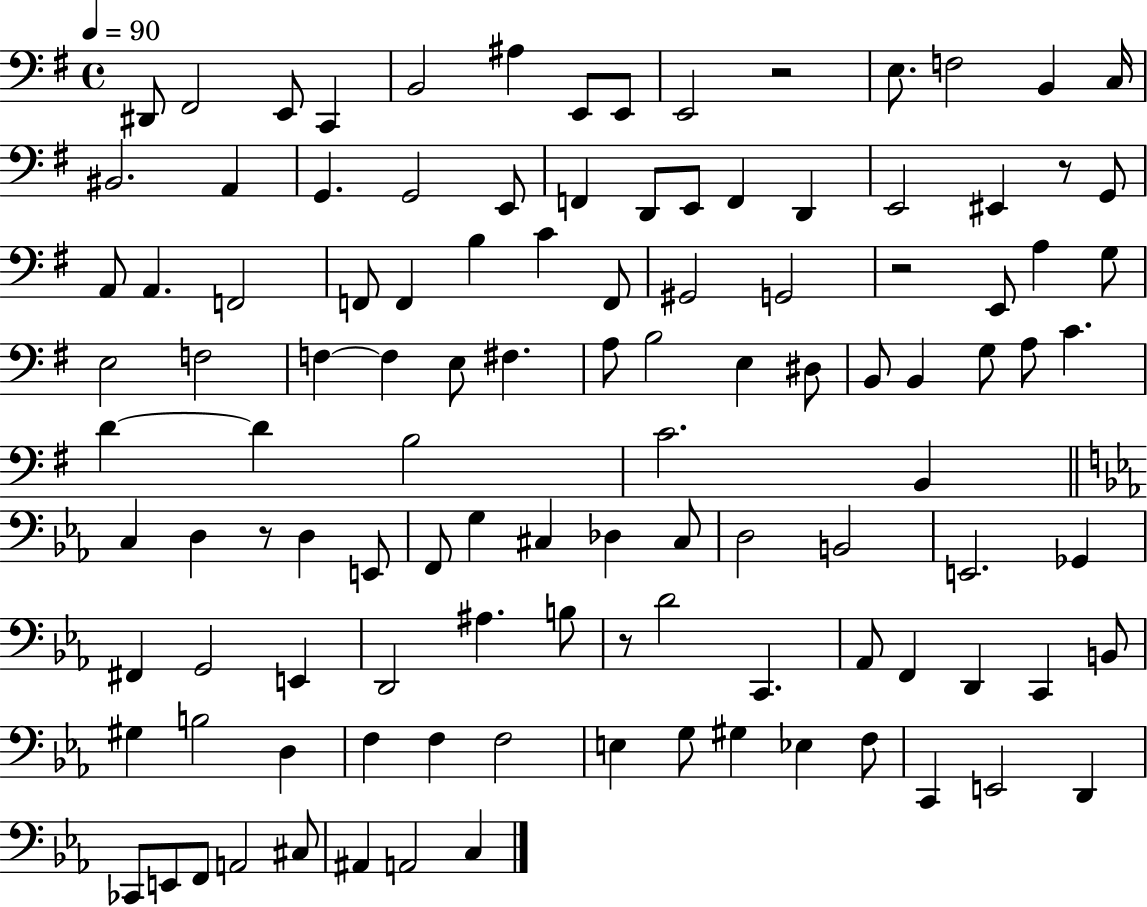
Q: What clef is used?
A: bass